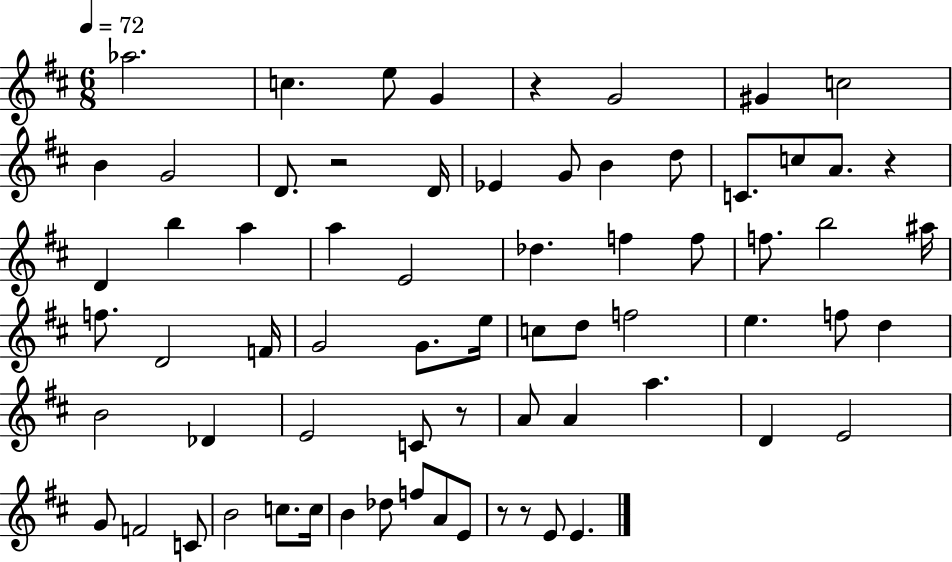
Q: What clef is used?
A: treble